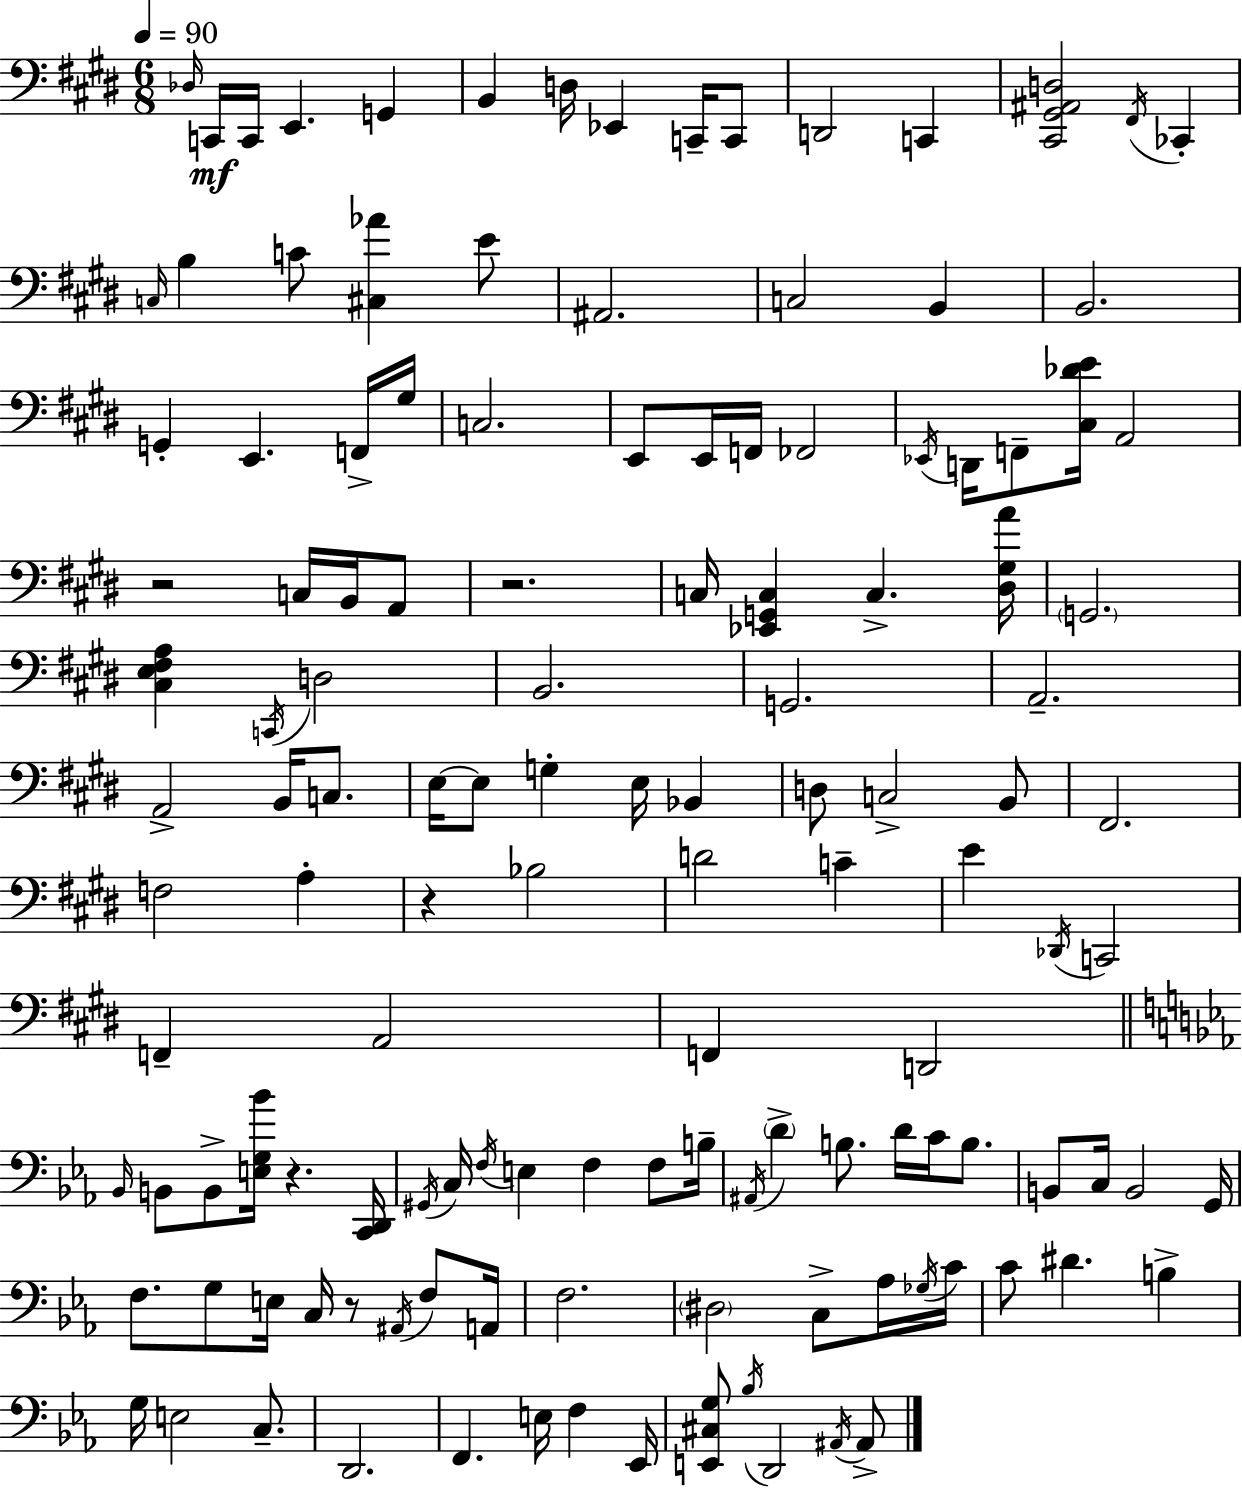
{
  \clef bass
  \numericTimeSignature
  \time 6/8
  \key e \major
  \tempo 4 = 90
  \grace { des16 }\mf c,16 c,16 e,4. g,4 | b,4 d16 ees,4 c,16-- c,8 | d,2 c,4 | <cis, gis, ais, d>2 \acciaccatura { fis,16 } ces,4-. | \break \grace { c16 } b4 c'8 <cis aes'>4 e'8 | ais,2. | c2 b,4 | b,2. | \break g,4-. e,4. f,16-> gis16 | c2. | e,8 e,16 f,16 fes,2 | \acciaccatura { ees,16 } d,16 f,8-- <cis des' e'>16 a,2 | \break r2 c16 b,16 a,8 | r2. | c16 <ees, g, c>4 c4.-> <dis gis a'>16 | \parenthesize g,2. | \break <cis e fis a>4 \acciaccatura { c,16 } d2 | b,2. | g,2. | a,2.-- | \break a,2-> b,16 c8. | e16~ e8 g4-. e16 bes,4 | d8 c2-> b,8 | fis,2. | \break f2 a4-. | r4 bes2 | d'2 c'4-- | e'4 \acciaccatura { des,16 } c,2 | \break f,4-- a,2 | f,4 d,2 | \bar "||" \break \key c \minor \grace { bes,16 } b,8 b,8-> <e g bes'>16 r4. <c, d,>16 | \acciaccatura { gis,16 } c16 \acciaccatura { f16 } e4 f4 f8 b16-- | \acciaccatura { ais,16 } \parenthesize d'4-> b8. d'16 c'16 b8. | b,8 c16 b,2 g,16 | \break f8. g8 e16 c16 r8 \acciaccatura { ais,16 } f8 a,16 | f2. | \parenthesize dis2 c8-> aes16 \acciaccatura { ges16 } c'16 | c'8 dis'4. b4-> | \break g16 e2 c8.-- | d,2. | f,4. e16 f4 ees,16 | <e, cis g>8 \acciaccatura { bes16 } d,2 \acciaccatura { ais,16 } ais,8-> | \break \bar "|."
}